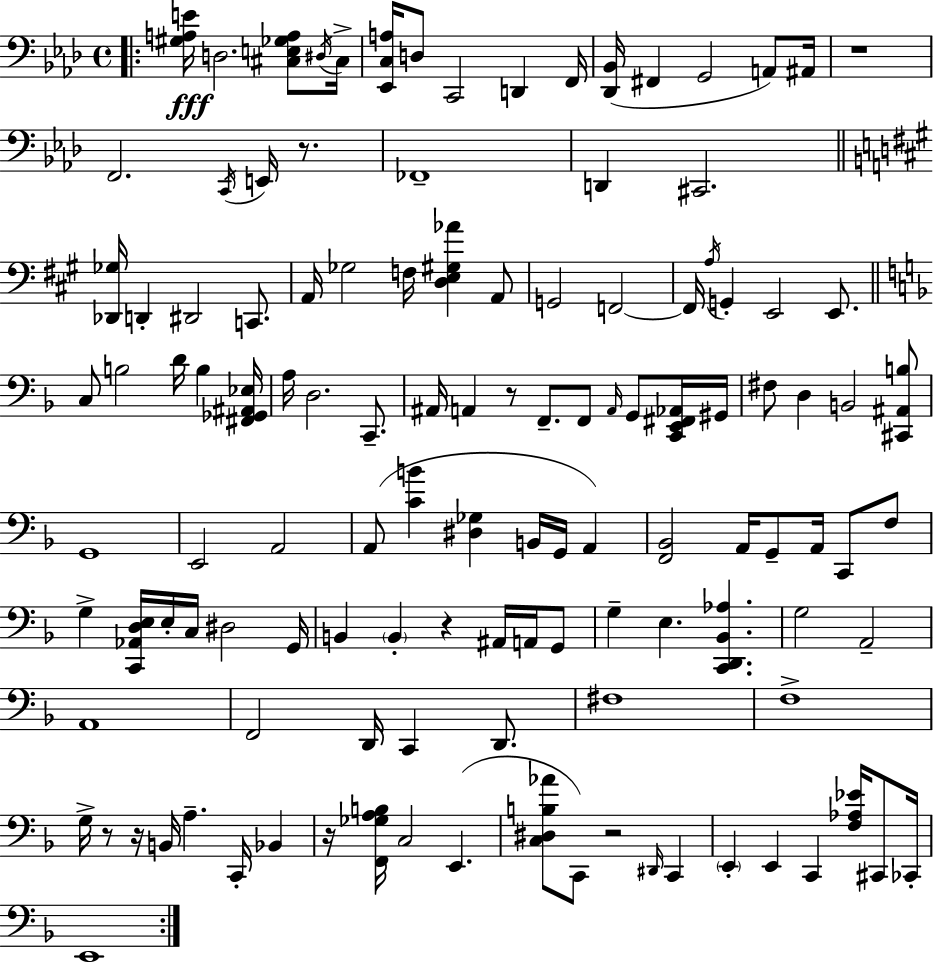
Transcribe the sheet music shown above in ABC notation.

X:1
T:
M:C
L:1/8
K:Fm clef=bass
|: !fff![^G,=A,=E]/2 =D,6 [^C,=E,_G,=A,] {/^D,/2} !accent!^C,/2 | [E,,C,=A,]/2 =D, C,,4 =D,,2 F,,/2 | ([D,,B,,]/2 ^F,,2 G,,4 =A,,) ^A,,/2 | z8 |
F,,6 {/C,,/2} =E,,/2 z3/2 | !tenuto!_F,,8 | =D,,2 ^C,,6 ||
K:A clef=bass
[_D,,_G,]/2 .=D,,2 ^D,,4 =C,,3/2 | A,,/2 _G,4 =F,/2 [D,E,^G,_A]2 =A,, | =G,,4 =F,,4- | =F,,/2 {/A,/2} .=G,,2 E,,4 E,,3/2 ||
K:F clef=bass
C, =B,4 D/2 =B,2 [^F,,_G,,^A,,_E,]/2 | A,/2 D,6 !tenuto!C,,3/2 | ^A,,/2 =A,,2 z !tenuto!F,,3/2 F,, {=A,,/2} G,, [C,,E,,^F,,_A,,]/2 ^G,,/2 | ^F, D,2 =B,,4 [^C,,^A,,=B,] |
G,,8 | E,,4 A,,4 | (A,, [C=B]2 [^D,_G,]2 =B,,/2 =G,,/2 A,,2) | [F,,B,,]4 A,,/2 !tenuto!G,, A,,/2 C,, F, |
!accent!G,2 [C,,_A,,D,E,]/2 .E,/2 C,/2 ^D,4 G,,/2 | =B,,2 .=B,,2 z2 ^A,,/2 =A,,/2 G,, | !tenuto!G,2 E,3 [C,,D,,B,,_A,]3 | G,4 !tenuto!A,,4 |
A,,8 | F,,4 D,,/2 C,,2 D,,3/2 | ^F,8 | !accent!F,8 |
!accent!G,/2 z z/2 =B,,/2 !tenuto!A,3 .C,,/2 _B,,2 | z/2 [F,,_G,A,=B,]/2 C,4 (E,,3 | [C,^D,=B,_A] C,,) z4 {^D,,/2} C,,2 | .E,,2 E,,2 C,,2 [F,_A,_E]/2 ^C,, ._C,,/2 |
E,,8 :|